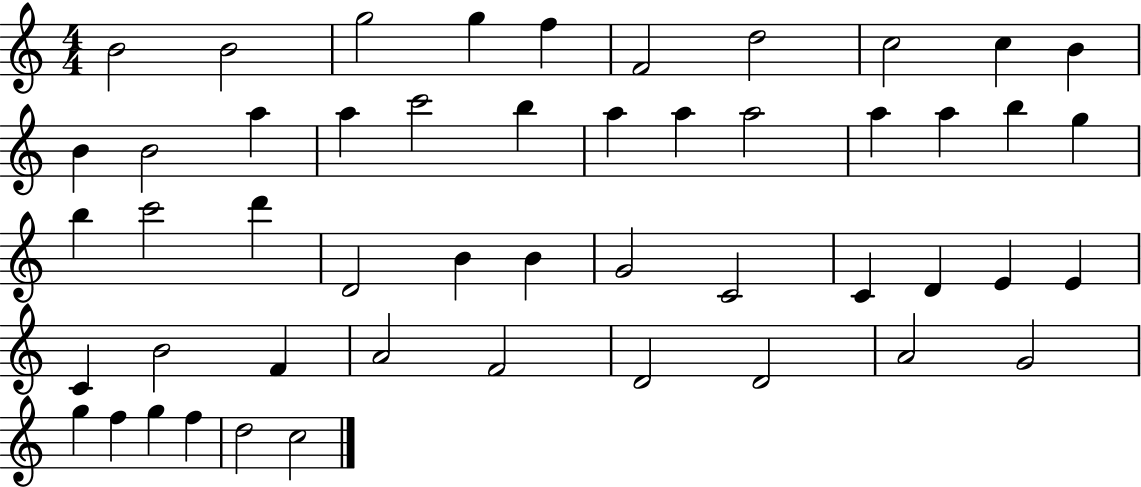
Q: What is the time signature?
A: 4/4